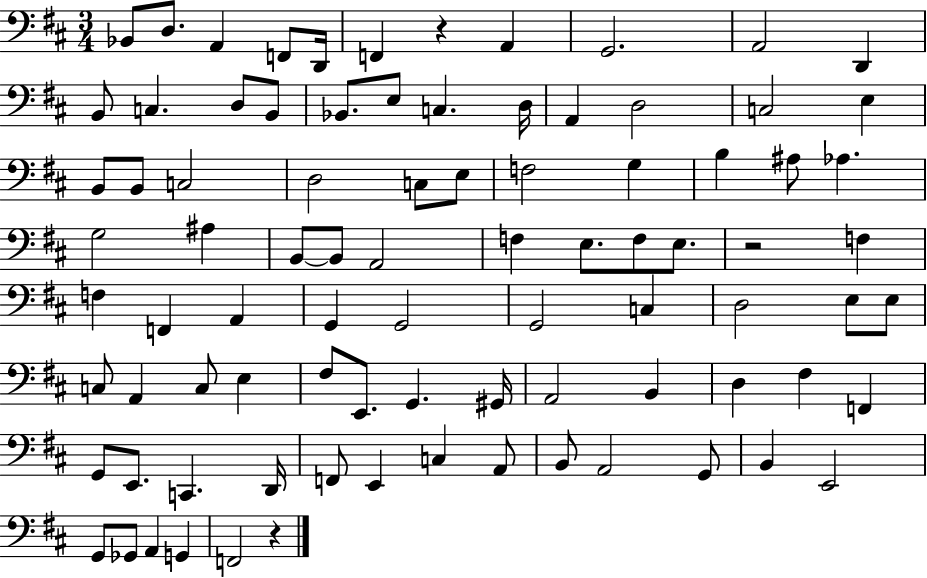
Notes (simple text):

Bb2/e D3/e. A2/q F2/e D2/s F2/q R/q A2/q G2/h. A2/h D2/q B2/e C3/q. D3/e B2/e Bb2/e. E3/e C3/q. D3/s A2/q D3/h C3/h E3/q B2/e B2/e C3/h D3/h C3/e E3/e F3/h G3/q B3/q A#3/e Ab3/q. G3/h A#3/q B2/e B2/e A2/h F3/q E3/e. F3/e E3/e. R/h F3/q F3/q F2/q A2/q G2/q G2/h G2/h C3/q D3/h E3/e E3/e C3/e A2/q C3/e E3/q F#3/e E2/e. G2/q. G#2/s A2/h B2/q D3/q F#3/q F2/q G2/e E2/e. C2/q. D2/s F2/e E2/q C3/q A2/e B2/e A2/h G2/e B2/q E2/h G2/e Gb2/e A2/q G2/q F2/h R/q